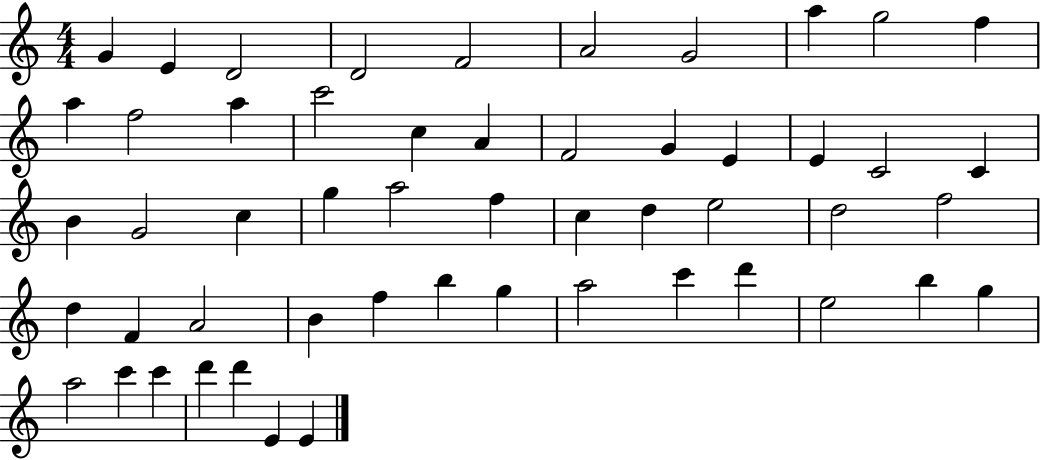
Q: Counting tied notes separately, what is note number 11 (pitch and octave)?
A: A5